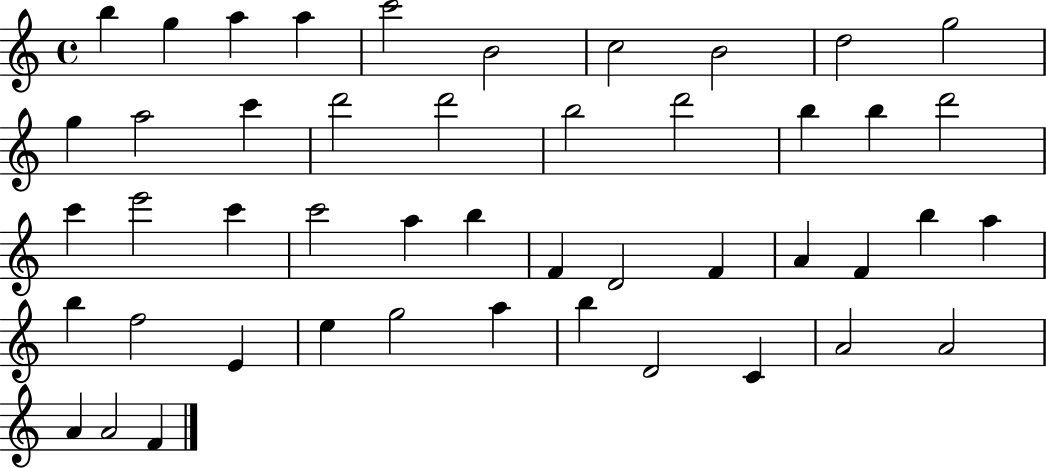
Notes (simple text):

B5/q G5/q A5/q A5/q C6/h B4/h C5/h B4/h D5/h G5/h G5/q A5/h C6/q D6/h D6/h B5/h D6/h B5/q B5/q D6/h C6/q E6/h C6/q C6/h A5/q B5/q F4/q D4/h F4/q A4/q F4/q B5/q A5/q B5/q F5/h E4/q E5/q G5/h A5/q B5/q D4/h C4/q A4/h A4/h A4/q A4/h F4/q